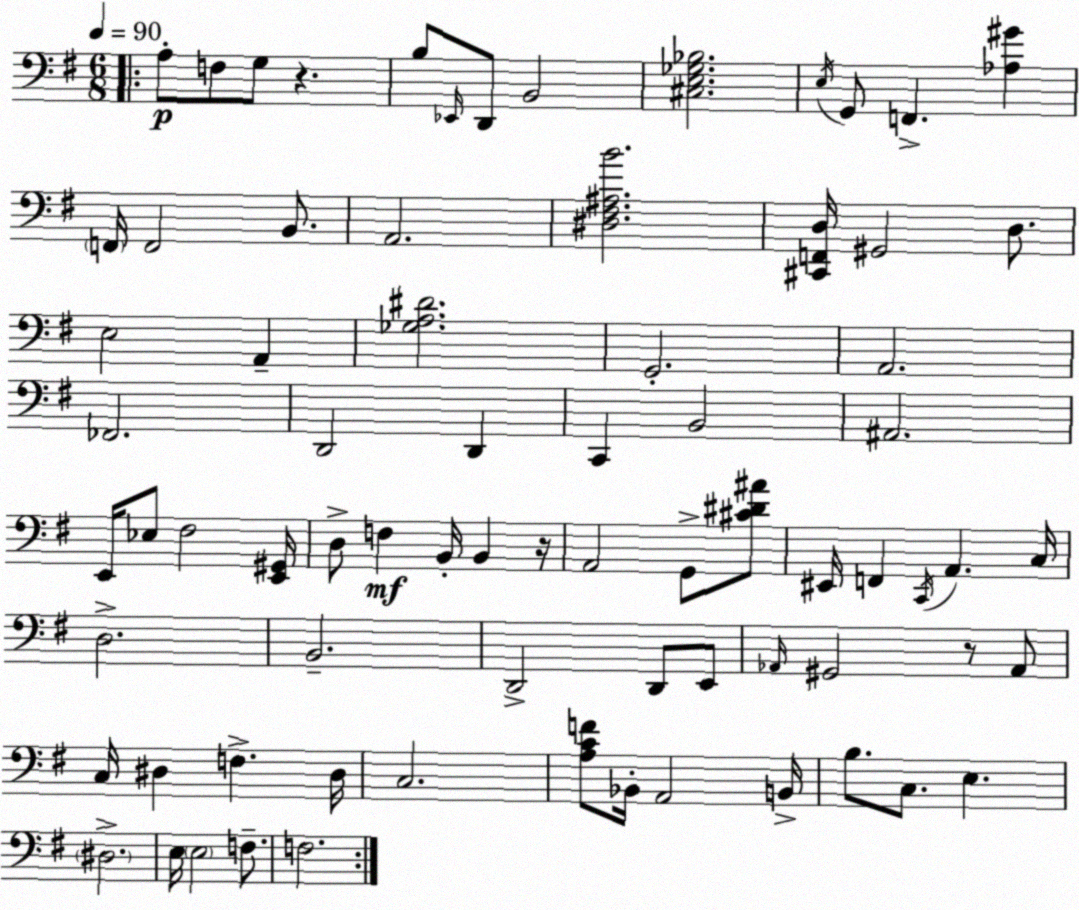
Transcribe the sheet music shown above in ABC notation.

X:1
T:
M:6/8
L:1/8
Q:1/4=90
K:Em clef=bass
|: !p!.A, =F, G, z3 | B, {_E,,/2} D,, B,,4 | [^C,E,_G,_B,]6 | {/E,/2} G,, !accent!=F,,3 [_A,^G]2 |
=F,,/2 =F,,4 B,,3/2 | A,,6 | [^D,F,^A,B]6 | [^C,,=F,,D,]/2 ^G,,4 D,3/2 |
E,4 !tenuto!A,,2 | [_G,A,^D]6 | .G,,6 | A,,6 |
_F,,6 | D,,4 D,,2 | C,,2 B,,4 | ^A,,6 |
E,,/2 _E, F,4 [=E,,^G,,]/2 | !accent!D, !mf!=F,2 .B,,/2 B,,2 z/2 | A,,4 !accent!G,, [^C^D^A] | ^E,,/2 =F,,2 {/C,,/2} A,,3 C,/2 |
!accent!D,6 | !tenuto!B,,6 | !accent!D,,4 D,, E,, | {_A,,/2} ^G,,4 z _A,, |
C,/2 ^D,2 !accent!=F,3 ^D,/2 | C,6 | [A,C=F] ._B,,/2 A,,4 !accent!=B,,/2 | B,3/2 C,3/2 E,3 |
!accent!^D,6 | E,/2 E,4 !tenuto!=F,3/2 | =F,6 :|